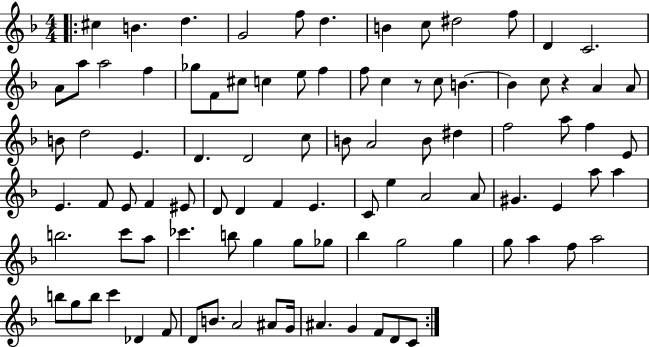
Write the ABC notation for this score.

X:1
T:
M:4/4
L:1/8
K:F
|: ^c2 =B3 d3 | G4 f d3 | =B2 c ^d4 f | D2 C6 |
A a a4 f2 | _g F ^c =c2 e f2 | f c2 z c =B3- | =B2 c z2 A2 A |
=B d4 E3 | D3 D4 c | =B A4 =B ^d2 | f4 a f2 E |
E3 F E F2 ^E | D D2 F2 E3 | C e2 A4 A | ^G3 E2 a a2 |
=b6 c' a | _c'3 =b g2 g _g | b2 g4 g2 | g a2 f a4 |
=b g =b c'2 _D2 F | D =B3/2 A4 ^A G/2 | ^A3 G2 F D C :|